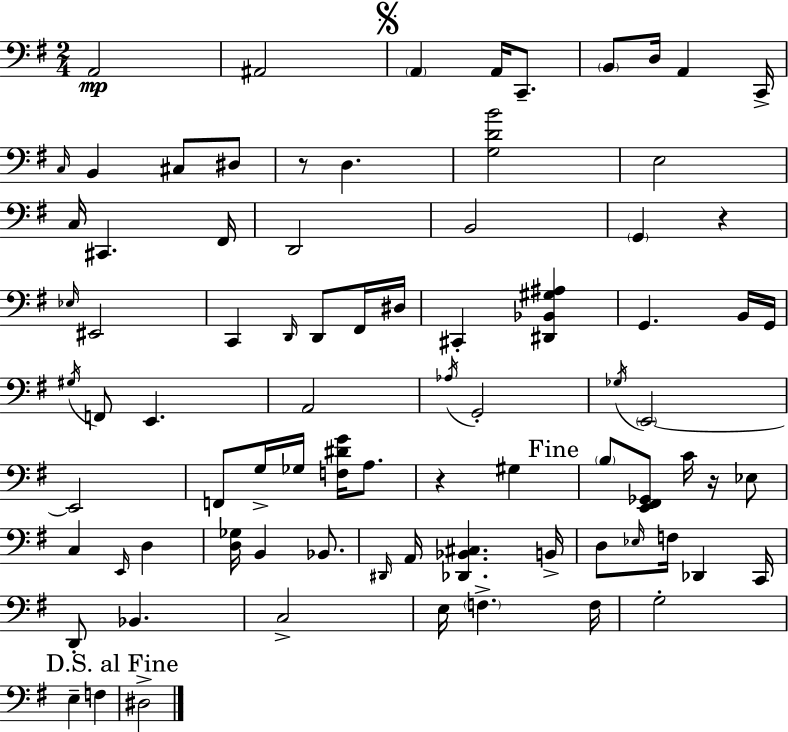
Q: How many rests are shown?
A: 4